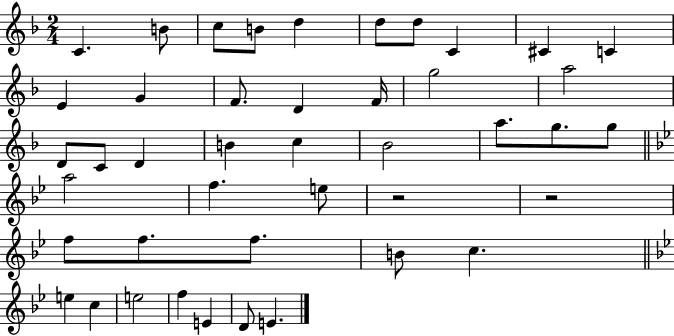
{
  \clef treble
  \numericTimeSignature
  \time 2/4
  \key f \major
  c'4. b'8 | c''8 b'8 d''4 | d''8 d''8 c'4 | cis'4 c'4 | \break e'4 g'4 | f'8. d'4 f'16 | g''2 | a''2 | \break d'8 c'8 d'4 | b'4 c''4 | bes'2 | a''8. g''8. g''8 | \break \bar "||" \break \key bes \major a''2 | f''4. e''8 | r2 | r2 | \break f''8 f''8. f''8. | b'8 c''4. | \bar "||" \break \key bes \major e''4 c''4 | e''2 | f''4 e'4 | d'8 e'4. | \break \bar "|."
}